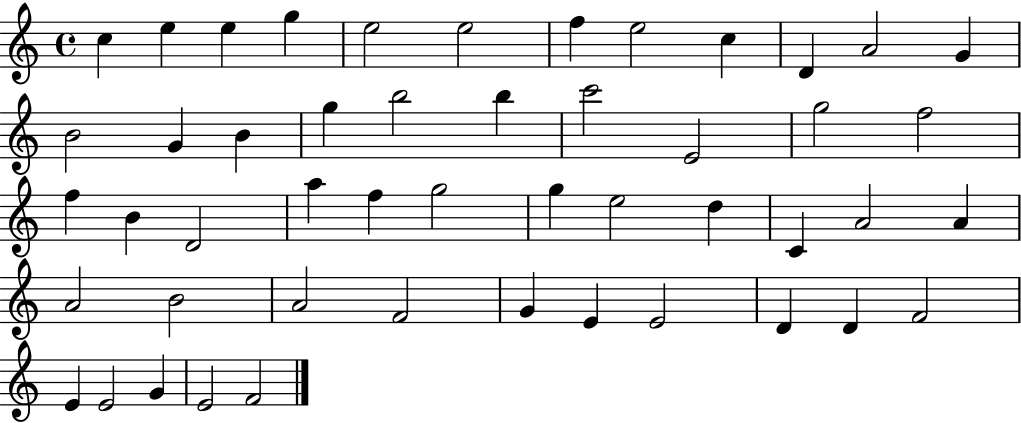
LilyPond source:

{
  \clef treble
  \time 4/4
  \defaultTimeSignature
  \key c \major
  c''4 e''4 e''4 g''4 | e''2 e''2 | f''4 e''2 c''4 | d'4 a'2 g'4 | \break b'2 g'4 b'4 | g''4 b''2 b''4 | c'''2 e'2 | g''2 f''2 | \break f''4 b'4 d'2 | a''4 f''4 g''2 | g''4 e''2 d''4 | c'4 a'2 a'4 | \break a'2 b'2 | a'2 f'2 | g'4 e'4 e'2 | d'4 d'4 f'2 | \break e'4 e'2 g'4 | e'2 f'2 | \bar "|."
}